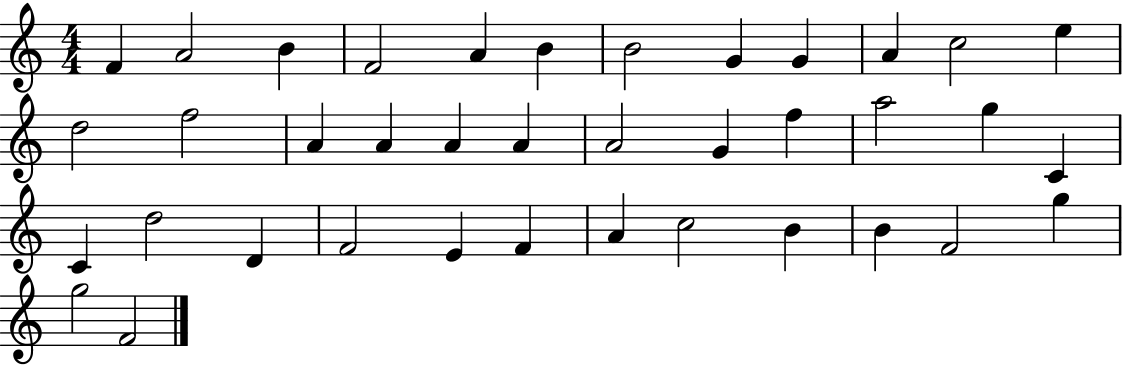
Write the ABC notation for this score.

X:1
T:
M:4/4
L:1/8
K:C
F2 A4 B2 | F4 A2 B2 | B4 G2 G2 | A2 c4 e2 |
d4 f4 | A2 A2 A2 A2 | A4 G2 f2 | a4 g2 C2 |
C2 d4 D2 | F4 E2 F2 | A2 c4 B2 | B2 F4 g2 |
g4 F4 |]